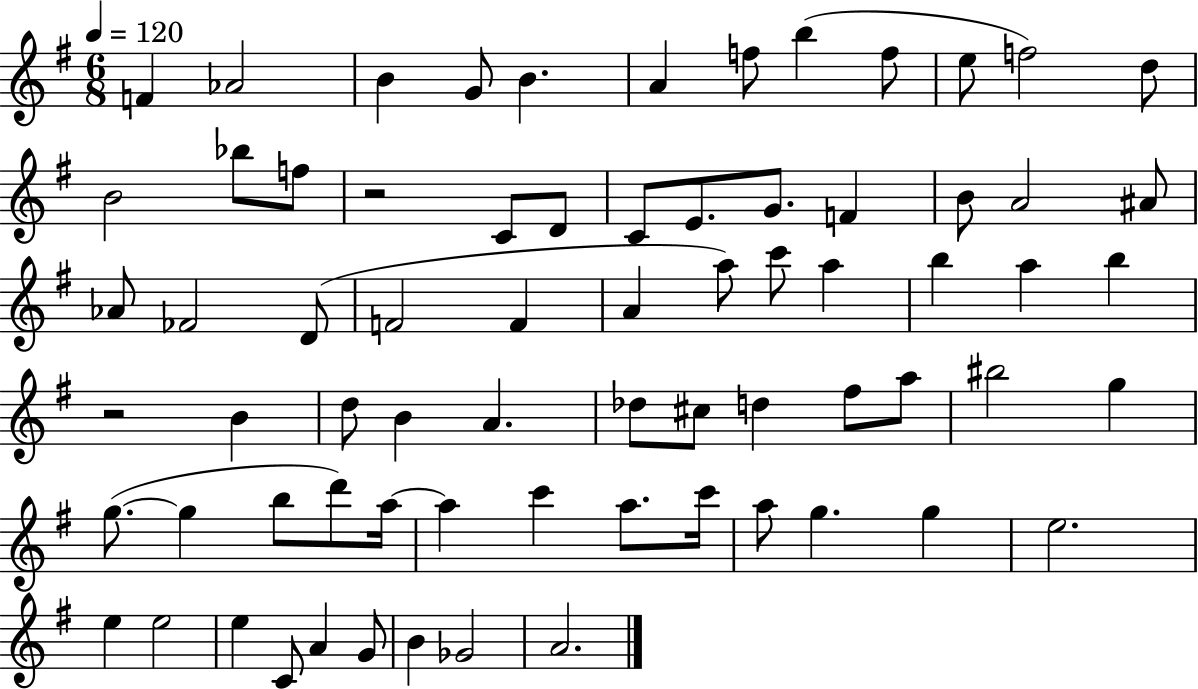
{
  \clef treble
  \numericTimeSignature
  \time 6/8
  \key g \major
  \tempo 4 = 120
  f'4 aes'2 | b'4 g'8 b'4. | a'4 f''8 b''4( f''8 | e''8 f''2) d''8 | \break b'2 bes''8 f''8 | r2 c'8 d'8 | c'8 e'8. g'8. f'4 | b'8 a'2 ais'8 | \break aes'8 fes'2 d'8( | f'2 f'4 | a'4 a''8) c'''8 a''4 | b''4 a''4 b''4 | \break r2 b'4 | d''8 b'4 a'4. | des''8 cis''8 d''4 fis''8 a''8 | bis''2 g''4 | \break g''8.~( g''4 b''8 d'''8) a''16~ | a''4 c'''4 a''8. c'''16 | a''8 g''4. g''4 | e''2. | \break e''4 e''2 | e''4 c'8 a'4 g'8 | b'4 ges'2 | a'2. | \break \bar "|."
}